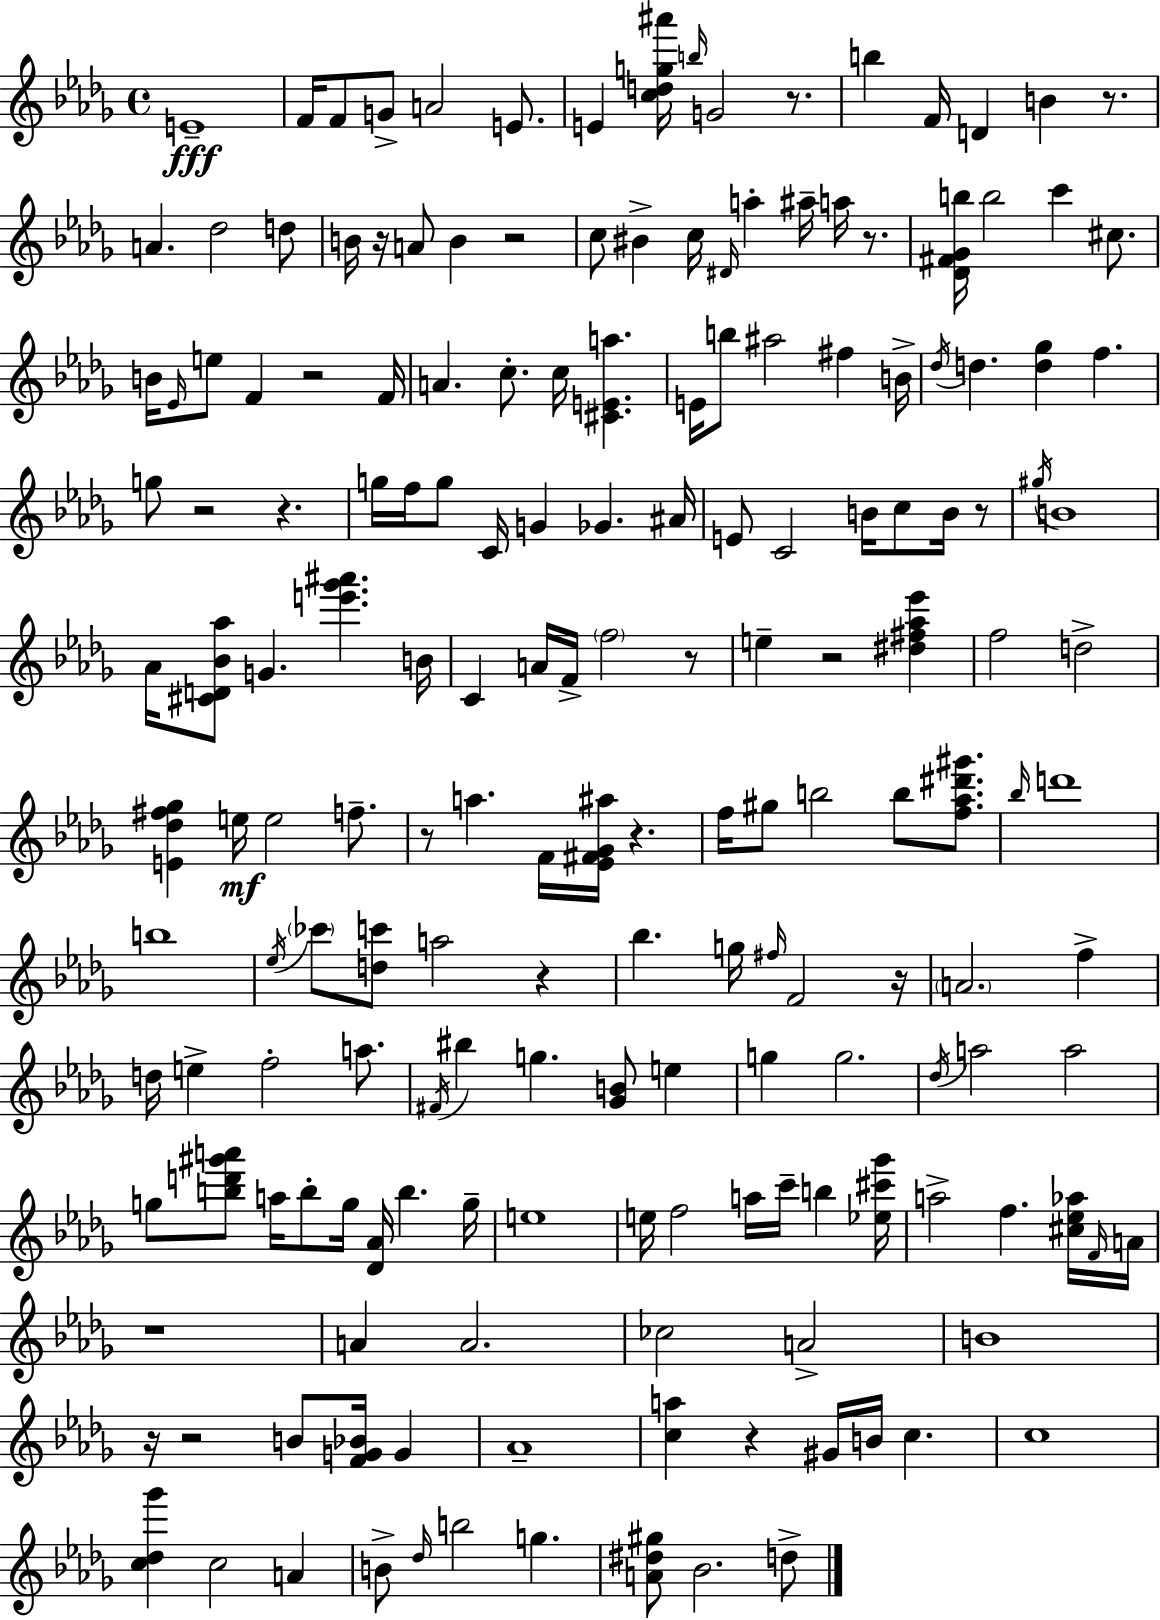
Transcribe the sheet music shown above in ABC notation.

X:1
T:
M:C
L:1/8
K:Bbm
!fff!!tenuto!=E8 | F/2 F !accent!=G =A4 =E3/2 | =E2 [c=d=g^a']/2 {=b/2} =G4 z3/2 | =b2 F/2 =D2 =B2 z3/2 |
=A3 d4 =d | =B/2 z/2 =A =B2 z4 | c !accent!^B2 c/2 {^D/2} .=a2 !tenuto!^a/2 =a/2 z3/2 | [D^FG=b]/2 =b4 c'2 ^c3/2 |
=B/2 {E/2} =e F2 z4 F/2 | =A3 .c3/2 c/2 [^C=E=a]3 | =E/2 =b ^a4 ^f2 !accent!=B/2 | {/d/2} =d3 [=dg]2 f3 |
=g z4 z3 | =g/2 f/2 =g C/2 =G2 _G3 ^A/2 | =E C4 =B/2 c =B/2 z | {/^g/2} =B8 |
A/2 [^C=DBa] =G3 [=e'_g'^a']3 =B/2 | C2 =A/2 !accent!F/2 f4 z | !tenuto!=e2 z4 [^d^fa_e']2 | f4 !accent!=d4 |
[=Ed^fg]2 !mf!=e/2 =e4 !tenuto!=f3/2 | z =a3 F/2 [E^FG^a]/2 z3 | f/2 ^g =b4 =b [fa^d'^g']3/2 | {b/2} =d'8 |
=b8 | {/e/2} _c' [=d=c'] =a4 z2 | b3 =g/2 {^f/2} =F4 z/2 | =A6 !accent!f2 |
=d/2 !accent!=e2 .f4 =a3/2 | {/^F/2} ^b2 =g3 [_G=B] =e2 | =g2 =g6 | {/d/2} =a4 =a4 |
=g [=b=d'^g'=a'] =a/2 .=b =g/2 [_D_A]/2 =b3 !tenuto!=g/2 | =e8 | =e/2 f4 =a/2 !tenuto!c'/2 =b2 [_e^c'g']/2 | !accent!=a4 f3 [^ce_a]/2 {F/2} =A/2 |
z8 | =A2 =A6 | _c4 !accent!=A4 | =B8 |
z/2 z4 =B [F=G_B]/2 =G2 | !tenuto!A8 | [c=a]2 z2 ^G/2 =B/2 c3 | c8 |
[cdg']2 c4 =A2 | !accent!=B {d/2} =b4 =g3 | [=A^d^g] B6 !accent!=d |]